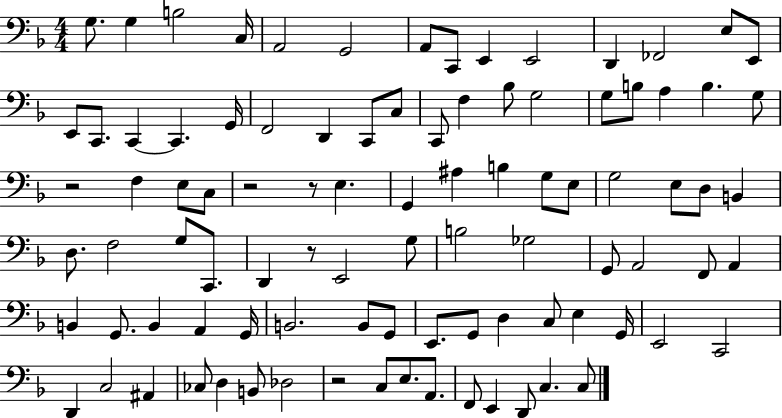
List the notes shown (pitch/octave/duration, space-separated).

G3/e. G3/q B3/h C3/s A2/h G2/h A2/e C2/e E2/q E2/h D2/q Fb2/h E3/e E2/e E2/e C2/e. C2/q C2/q. G2/s F2/h D2/q C2/e C3/e C2/e F3/q Bb3/e G3/h G3/e B3/e A3/q B3/q. G3/e R/h F3/q E3/e C3/e R/h R/e E3/q. G2/q A#3/q B3/q G3/e E3/e G3/h E3/e D3/e B2/q D3/e. F3/h G3/e C2/e. D2/q R/e E2/h G3/e B3/h Gb3/h G2/e A2/h F2/e A2/q B2/q G2/e. B2/q A2/q G2/s B2/h. B2/e G2/e E2/e. G2/e D3/q C3/e E3/q G2/s E2/h C2/h D2/q C3/h A#2/q Cb3/e D3/q B2/e Db3/h R/h C3/e E3/e. A2/e. F2/e E2/q D2/e C3/q. C3/e